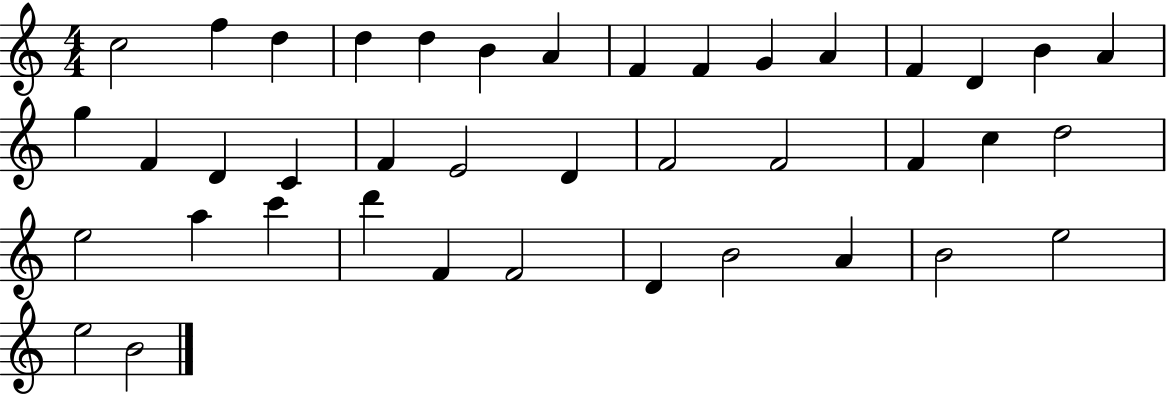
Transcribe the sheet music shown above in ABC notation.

X:1
T:
M:4/4
L:1/8
K:C
c4 f2 d2 | d2 d2 B2 A2 | F2 F2 G2 A2 | F2 D2 B2 A2 |
g2 F2 D2 C2 | F2 E4 D2 | F4 F4 | F2 c2 d4 |
e4 a2 c'2 | d'2 F2 F4 | D2 B4 A2 | B4 e4 |
e4 B4 |]